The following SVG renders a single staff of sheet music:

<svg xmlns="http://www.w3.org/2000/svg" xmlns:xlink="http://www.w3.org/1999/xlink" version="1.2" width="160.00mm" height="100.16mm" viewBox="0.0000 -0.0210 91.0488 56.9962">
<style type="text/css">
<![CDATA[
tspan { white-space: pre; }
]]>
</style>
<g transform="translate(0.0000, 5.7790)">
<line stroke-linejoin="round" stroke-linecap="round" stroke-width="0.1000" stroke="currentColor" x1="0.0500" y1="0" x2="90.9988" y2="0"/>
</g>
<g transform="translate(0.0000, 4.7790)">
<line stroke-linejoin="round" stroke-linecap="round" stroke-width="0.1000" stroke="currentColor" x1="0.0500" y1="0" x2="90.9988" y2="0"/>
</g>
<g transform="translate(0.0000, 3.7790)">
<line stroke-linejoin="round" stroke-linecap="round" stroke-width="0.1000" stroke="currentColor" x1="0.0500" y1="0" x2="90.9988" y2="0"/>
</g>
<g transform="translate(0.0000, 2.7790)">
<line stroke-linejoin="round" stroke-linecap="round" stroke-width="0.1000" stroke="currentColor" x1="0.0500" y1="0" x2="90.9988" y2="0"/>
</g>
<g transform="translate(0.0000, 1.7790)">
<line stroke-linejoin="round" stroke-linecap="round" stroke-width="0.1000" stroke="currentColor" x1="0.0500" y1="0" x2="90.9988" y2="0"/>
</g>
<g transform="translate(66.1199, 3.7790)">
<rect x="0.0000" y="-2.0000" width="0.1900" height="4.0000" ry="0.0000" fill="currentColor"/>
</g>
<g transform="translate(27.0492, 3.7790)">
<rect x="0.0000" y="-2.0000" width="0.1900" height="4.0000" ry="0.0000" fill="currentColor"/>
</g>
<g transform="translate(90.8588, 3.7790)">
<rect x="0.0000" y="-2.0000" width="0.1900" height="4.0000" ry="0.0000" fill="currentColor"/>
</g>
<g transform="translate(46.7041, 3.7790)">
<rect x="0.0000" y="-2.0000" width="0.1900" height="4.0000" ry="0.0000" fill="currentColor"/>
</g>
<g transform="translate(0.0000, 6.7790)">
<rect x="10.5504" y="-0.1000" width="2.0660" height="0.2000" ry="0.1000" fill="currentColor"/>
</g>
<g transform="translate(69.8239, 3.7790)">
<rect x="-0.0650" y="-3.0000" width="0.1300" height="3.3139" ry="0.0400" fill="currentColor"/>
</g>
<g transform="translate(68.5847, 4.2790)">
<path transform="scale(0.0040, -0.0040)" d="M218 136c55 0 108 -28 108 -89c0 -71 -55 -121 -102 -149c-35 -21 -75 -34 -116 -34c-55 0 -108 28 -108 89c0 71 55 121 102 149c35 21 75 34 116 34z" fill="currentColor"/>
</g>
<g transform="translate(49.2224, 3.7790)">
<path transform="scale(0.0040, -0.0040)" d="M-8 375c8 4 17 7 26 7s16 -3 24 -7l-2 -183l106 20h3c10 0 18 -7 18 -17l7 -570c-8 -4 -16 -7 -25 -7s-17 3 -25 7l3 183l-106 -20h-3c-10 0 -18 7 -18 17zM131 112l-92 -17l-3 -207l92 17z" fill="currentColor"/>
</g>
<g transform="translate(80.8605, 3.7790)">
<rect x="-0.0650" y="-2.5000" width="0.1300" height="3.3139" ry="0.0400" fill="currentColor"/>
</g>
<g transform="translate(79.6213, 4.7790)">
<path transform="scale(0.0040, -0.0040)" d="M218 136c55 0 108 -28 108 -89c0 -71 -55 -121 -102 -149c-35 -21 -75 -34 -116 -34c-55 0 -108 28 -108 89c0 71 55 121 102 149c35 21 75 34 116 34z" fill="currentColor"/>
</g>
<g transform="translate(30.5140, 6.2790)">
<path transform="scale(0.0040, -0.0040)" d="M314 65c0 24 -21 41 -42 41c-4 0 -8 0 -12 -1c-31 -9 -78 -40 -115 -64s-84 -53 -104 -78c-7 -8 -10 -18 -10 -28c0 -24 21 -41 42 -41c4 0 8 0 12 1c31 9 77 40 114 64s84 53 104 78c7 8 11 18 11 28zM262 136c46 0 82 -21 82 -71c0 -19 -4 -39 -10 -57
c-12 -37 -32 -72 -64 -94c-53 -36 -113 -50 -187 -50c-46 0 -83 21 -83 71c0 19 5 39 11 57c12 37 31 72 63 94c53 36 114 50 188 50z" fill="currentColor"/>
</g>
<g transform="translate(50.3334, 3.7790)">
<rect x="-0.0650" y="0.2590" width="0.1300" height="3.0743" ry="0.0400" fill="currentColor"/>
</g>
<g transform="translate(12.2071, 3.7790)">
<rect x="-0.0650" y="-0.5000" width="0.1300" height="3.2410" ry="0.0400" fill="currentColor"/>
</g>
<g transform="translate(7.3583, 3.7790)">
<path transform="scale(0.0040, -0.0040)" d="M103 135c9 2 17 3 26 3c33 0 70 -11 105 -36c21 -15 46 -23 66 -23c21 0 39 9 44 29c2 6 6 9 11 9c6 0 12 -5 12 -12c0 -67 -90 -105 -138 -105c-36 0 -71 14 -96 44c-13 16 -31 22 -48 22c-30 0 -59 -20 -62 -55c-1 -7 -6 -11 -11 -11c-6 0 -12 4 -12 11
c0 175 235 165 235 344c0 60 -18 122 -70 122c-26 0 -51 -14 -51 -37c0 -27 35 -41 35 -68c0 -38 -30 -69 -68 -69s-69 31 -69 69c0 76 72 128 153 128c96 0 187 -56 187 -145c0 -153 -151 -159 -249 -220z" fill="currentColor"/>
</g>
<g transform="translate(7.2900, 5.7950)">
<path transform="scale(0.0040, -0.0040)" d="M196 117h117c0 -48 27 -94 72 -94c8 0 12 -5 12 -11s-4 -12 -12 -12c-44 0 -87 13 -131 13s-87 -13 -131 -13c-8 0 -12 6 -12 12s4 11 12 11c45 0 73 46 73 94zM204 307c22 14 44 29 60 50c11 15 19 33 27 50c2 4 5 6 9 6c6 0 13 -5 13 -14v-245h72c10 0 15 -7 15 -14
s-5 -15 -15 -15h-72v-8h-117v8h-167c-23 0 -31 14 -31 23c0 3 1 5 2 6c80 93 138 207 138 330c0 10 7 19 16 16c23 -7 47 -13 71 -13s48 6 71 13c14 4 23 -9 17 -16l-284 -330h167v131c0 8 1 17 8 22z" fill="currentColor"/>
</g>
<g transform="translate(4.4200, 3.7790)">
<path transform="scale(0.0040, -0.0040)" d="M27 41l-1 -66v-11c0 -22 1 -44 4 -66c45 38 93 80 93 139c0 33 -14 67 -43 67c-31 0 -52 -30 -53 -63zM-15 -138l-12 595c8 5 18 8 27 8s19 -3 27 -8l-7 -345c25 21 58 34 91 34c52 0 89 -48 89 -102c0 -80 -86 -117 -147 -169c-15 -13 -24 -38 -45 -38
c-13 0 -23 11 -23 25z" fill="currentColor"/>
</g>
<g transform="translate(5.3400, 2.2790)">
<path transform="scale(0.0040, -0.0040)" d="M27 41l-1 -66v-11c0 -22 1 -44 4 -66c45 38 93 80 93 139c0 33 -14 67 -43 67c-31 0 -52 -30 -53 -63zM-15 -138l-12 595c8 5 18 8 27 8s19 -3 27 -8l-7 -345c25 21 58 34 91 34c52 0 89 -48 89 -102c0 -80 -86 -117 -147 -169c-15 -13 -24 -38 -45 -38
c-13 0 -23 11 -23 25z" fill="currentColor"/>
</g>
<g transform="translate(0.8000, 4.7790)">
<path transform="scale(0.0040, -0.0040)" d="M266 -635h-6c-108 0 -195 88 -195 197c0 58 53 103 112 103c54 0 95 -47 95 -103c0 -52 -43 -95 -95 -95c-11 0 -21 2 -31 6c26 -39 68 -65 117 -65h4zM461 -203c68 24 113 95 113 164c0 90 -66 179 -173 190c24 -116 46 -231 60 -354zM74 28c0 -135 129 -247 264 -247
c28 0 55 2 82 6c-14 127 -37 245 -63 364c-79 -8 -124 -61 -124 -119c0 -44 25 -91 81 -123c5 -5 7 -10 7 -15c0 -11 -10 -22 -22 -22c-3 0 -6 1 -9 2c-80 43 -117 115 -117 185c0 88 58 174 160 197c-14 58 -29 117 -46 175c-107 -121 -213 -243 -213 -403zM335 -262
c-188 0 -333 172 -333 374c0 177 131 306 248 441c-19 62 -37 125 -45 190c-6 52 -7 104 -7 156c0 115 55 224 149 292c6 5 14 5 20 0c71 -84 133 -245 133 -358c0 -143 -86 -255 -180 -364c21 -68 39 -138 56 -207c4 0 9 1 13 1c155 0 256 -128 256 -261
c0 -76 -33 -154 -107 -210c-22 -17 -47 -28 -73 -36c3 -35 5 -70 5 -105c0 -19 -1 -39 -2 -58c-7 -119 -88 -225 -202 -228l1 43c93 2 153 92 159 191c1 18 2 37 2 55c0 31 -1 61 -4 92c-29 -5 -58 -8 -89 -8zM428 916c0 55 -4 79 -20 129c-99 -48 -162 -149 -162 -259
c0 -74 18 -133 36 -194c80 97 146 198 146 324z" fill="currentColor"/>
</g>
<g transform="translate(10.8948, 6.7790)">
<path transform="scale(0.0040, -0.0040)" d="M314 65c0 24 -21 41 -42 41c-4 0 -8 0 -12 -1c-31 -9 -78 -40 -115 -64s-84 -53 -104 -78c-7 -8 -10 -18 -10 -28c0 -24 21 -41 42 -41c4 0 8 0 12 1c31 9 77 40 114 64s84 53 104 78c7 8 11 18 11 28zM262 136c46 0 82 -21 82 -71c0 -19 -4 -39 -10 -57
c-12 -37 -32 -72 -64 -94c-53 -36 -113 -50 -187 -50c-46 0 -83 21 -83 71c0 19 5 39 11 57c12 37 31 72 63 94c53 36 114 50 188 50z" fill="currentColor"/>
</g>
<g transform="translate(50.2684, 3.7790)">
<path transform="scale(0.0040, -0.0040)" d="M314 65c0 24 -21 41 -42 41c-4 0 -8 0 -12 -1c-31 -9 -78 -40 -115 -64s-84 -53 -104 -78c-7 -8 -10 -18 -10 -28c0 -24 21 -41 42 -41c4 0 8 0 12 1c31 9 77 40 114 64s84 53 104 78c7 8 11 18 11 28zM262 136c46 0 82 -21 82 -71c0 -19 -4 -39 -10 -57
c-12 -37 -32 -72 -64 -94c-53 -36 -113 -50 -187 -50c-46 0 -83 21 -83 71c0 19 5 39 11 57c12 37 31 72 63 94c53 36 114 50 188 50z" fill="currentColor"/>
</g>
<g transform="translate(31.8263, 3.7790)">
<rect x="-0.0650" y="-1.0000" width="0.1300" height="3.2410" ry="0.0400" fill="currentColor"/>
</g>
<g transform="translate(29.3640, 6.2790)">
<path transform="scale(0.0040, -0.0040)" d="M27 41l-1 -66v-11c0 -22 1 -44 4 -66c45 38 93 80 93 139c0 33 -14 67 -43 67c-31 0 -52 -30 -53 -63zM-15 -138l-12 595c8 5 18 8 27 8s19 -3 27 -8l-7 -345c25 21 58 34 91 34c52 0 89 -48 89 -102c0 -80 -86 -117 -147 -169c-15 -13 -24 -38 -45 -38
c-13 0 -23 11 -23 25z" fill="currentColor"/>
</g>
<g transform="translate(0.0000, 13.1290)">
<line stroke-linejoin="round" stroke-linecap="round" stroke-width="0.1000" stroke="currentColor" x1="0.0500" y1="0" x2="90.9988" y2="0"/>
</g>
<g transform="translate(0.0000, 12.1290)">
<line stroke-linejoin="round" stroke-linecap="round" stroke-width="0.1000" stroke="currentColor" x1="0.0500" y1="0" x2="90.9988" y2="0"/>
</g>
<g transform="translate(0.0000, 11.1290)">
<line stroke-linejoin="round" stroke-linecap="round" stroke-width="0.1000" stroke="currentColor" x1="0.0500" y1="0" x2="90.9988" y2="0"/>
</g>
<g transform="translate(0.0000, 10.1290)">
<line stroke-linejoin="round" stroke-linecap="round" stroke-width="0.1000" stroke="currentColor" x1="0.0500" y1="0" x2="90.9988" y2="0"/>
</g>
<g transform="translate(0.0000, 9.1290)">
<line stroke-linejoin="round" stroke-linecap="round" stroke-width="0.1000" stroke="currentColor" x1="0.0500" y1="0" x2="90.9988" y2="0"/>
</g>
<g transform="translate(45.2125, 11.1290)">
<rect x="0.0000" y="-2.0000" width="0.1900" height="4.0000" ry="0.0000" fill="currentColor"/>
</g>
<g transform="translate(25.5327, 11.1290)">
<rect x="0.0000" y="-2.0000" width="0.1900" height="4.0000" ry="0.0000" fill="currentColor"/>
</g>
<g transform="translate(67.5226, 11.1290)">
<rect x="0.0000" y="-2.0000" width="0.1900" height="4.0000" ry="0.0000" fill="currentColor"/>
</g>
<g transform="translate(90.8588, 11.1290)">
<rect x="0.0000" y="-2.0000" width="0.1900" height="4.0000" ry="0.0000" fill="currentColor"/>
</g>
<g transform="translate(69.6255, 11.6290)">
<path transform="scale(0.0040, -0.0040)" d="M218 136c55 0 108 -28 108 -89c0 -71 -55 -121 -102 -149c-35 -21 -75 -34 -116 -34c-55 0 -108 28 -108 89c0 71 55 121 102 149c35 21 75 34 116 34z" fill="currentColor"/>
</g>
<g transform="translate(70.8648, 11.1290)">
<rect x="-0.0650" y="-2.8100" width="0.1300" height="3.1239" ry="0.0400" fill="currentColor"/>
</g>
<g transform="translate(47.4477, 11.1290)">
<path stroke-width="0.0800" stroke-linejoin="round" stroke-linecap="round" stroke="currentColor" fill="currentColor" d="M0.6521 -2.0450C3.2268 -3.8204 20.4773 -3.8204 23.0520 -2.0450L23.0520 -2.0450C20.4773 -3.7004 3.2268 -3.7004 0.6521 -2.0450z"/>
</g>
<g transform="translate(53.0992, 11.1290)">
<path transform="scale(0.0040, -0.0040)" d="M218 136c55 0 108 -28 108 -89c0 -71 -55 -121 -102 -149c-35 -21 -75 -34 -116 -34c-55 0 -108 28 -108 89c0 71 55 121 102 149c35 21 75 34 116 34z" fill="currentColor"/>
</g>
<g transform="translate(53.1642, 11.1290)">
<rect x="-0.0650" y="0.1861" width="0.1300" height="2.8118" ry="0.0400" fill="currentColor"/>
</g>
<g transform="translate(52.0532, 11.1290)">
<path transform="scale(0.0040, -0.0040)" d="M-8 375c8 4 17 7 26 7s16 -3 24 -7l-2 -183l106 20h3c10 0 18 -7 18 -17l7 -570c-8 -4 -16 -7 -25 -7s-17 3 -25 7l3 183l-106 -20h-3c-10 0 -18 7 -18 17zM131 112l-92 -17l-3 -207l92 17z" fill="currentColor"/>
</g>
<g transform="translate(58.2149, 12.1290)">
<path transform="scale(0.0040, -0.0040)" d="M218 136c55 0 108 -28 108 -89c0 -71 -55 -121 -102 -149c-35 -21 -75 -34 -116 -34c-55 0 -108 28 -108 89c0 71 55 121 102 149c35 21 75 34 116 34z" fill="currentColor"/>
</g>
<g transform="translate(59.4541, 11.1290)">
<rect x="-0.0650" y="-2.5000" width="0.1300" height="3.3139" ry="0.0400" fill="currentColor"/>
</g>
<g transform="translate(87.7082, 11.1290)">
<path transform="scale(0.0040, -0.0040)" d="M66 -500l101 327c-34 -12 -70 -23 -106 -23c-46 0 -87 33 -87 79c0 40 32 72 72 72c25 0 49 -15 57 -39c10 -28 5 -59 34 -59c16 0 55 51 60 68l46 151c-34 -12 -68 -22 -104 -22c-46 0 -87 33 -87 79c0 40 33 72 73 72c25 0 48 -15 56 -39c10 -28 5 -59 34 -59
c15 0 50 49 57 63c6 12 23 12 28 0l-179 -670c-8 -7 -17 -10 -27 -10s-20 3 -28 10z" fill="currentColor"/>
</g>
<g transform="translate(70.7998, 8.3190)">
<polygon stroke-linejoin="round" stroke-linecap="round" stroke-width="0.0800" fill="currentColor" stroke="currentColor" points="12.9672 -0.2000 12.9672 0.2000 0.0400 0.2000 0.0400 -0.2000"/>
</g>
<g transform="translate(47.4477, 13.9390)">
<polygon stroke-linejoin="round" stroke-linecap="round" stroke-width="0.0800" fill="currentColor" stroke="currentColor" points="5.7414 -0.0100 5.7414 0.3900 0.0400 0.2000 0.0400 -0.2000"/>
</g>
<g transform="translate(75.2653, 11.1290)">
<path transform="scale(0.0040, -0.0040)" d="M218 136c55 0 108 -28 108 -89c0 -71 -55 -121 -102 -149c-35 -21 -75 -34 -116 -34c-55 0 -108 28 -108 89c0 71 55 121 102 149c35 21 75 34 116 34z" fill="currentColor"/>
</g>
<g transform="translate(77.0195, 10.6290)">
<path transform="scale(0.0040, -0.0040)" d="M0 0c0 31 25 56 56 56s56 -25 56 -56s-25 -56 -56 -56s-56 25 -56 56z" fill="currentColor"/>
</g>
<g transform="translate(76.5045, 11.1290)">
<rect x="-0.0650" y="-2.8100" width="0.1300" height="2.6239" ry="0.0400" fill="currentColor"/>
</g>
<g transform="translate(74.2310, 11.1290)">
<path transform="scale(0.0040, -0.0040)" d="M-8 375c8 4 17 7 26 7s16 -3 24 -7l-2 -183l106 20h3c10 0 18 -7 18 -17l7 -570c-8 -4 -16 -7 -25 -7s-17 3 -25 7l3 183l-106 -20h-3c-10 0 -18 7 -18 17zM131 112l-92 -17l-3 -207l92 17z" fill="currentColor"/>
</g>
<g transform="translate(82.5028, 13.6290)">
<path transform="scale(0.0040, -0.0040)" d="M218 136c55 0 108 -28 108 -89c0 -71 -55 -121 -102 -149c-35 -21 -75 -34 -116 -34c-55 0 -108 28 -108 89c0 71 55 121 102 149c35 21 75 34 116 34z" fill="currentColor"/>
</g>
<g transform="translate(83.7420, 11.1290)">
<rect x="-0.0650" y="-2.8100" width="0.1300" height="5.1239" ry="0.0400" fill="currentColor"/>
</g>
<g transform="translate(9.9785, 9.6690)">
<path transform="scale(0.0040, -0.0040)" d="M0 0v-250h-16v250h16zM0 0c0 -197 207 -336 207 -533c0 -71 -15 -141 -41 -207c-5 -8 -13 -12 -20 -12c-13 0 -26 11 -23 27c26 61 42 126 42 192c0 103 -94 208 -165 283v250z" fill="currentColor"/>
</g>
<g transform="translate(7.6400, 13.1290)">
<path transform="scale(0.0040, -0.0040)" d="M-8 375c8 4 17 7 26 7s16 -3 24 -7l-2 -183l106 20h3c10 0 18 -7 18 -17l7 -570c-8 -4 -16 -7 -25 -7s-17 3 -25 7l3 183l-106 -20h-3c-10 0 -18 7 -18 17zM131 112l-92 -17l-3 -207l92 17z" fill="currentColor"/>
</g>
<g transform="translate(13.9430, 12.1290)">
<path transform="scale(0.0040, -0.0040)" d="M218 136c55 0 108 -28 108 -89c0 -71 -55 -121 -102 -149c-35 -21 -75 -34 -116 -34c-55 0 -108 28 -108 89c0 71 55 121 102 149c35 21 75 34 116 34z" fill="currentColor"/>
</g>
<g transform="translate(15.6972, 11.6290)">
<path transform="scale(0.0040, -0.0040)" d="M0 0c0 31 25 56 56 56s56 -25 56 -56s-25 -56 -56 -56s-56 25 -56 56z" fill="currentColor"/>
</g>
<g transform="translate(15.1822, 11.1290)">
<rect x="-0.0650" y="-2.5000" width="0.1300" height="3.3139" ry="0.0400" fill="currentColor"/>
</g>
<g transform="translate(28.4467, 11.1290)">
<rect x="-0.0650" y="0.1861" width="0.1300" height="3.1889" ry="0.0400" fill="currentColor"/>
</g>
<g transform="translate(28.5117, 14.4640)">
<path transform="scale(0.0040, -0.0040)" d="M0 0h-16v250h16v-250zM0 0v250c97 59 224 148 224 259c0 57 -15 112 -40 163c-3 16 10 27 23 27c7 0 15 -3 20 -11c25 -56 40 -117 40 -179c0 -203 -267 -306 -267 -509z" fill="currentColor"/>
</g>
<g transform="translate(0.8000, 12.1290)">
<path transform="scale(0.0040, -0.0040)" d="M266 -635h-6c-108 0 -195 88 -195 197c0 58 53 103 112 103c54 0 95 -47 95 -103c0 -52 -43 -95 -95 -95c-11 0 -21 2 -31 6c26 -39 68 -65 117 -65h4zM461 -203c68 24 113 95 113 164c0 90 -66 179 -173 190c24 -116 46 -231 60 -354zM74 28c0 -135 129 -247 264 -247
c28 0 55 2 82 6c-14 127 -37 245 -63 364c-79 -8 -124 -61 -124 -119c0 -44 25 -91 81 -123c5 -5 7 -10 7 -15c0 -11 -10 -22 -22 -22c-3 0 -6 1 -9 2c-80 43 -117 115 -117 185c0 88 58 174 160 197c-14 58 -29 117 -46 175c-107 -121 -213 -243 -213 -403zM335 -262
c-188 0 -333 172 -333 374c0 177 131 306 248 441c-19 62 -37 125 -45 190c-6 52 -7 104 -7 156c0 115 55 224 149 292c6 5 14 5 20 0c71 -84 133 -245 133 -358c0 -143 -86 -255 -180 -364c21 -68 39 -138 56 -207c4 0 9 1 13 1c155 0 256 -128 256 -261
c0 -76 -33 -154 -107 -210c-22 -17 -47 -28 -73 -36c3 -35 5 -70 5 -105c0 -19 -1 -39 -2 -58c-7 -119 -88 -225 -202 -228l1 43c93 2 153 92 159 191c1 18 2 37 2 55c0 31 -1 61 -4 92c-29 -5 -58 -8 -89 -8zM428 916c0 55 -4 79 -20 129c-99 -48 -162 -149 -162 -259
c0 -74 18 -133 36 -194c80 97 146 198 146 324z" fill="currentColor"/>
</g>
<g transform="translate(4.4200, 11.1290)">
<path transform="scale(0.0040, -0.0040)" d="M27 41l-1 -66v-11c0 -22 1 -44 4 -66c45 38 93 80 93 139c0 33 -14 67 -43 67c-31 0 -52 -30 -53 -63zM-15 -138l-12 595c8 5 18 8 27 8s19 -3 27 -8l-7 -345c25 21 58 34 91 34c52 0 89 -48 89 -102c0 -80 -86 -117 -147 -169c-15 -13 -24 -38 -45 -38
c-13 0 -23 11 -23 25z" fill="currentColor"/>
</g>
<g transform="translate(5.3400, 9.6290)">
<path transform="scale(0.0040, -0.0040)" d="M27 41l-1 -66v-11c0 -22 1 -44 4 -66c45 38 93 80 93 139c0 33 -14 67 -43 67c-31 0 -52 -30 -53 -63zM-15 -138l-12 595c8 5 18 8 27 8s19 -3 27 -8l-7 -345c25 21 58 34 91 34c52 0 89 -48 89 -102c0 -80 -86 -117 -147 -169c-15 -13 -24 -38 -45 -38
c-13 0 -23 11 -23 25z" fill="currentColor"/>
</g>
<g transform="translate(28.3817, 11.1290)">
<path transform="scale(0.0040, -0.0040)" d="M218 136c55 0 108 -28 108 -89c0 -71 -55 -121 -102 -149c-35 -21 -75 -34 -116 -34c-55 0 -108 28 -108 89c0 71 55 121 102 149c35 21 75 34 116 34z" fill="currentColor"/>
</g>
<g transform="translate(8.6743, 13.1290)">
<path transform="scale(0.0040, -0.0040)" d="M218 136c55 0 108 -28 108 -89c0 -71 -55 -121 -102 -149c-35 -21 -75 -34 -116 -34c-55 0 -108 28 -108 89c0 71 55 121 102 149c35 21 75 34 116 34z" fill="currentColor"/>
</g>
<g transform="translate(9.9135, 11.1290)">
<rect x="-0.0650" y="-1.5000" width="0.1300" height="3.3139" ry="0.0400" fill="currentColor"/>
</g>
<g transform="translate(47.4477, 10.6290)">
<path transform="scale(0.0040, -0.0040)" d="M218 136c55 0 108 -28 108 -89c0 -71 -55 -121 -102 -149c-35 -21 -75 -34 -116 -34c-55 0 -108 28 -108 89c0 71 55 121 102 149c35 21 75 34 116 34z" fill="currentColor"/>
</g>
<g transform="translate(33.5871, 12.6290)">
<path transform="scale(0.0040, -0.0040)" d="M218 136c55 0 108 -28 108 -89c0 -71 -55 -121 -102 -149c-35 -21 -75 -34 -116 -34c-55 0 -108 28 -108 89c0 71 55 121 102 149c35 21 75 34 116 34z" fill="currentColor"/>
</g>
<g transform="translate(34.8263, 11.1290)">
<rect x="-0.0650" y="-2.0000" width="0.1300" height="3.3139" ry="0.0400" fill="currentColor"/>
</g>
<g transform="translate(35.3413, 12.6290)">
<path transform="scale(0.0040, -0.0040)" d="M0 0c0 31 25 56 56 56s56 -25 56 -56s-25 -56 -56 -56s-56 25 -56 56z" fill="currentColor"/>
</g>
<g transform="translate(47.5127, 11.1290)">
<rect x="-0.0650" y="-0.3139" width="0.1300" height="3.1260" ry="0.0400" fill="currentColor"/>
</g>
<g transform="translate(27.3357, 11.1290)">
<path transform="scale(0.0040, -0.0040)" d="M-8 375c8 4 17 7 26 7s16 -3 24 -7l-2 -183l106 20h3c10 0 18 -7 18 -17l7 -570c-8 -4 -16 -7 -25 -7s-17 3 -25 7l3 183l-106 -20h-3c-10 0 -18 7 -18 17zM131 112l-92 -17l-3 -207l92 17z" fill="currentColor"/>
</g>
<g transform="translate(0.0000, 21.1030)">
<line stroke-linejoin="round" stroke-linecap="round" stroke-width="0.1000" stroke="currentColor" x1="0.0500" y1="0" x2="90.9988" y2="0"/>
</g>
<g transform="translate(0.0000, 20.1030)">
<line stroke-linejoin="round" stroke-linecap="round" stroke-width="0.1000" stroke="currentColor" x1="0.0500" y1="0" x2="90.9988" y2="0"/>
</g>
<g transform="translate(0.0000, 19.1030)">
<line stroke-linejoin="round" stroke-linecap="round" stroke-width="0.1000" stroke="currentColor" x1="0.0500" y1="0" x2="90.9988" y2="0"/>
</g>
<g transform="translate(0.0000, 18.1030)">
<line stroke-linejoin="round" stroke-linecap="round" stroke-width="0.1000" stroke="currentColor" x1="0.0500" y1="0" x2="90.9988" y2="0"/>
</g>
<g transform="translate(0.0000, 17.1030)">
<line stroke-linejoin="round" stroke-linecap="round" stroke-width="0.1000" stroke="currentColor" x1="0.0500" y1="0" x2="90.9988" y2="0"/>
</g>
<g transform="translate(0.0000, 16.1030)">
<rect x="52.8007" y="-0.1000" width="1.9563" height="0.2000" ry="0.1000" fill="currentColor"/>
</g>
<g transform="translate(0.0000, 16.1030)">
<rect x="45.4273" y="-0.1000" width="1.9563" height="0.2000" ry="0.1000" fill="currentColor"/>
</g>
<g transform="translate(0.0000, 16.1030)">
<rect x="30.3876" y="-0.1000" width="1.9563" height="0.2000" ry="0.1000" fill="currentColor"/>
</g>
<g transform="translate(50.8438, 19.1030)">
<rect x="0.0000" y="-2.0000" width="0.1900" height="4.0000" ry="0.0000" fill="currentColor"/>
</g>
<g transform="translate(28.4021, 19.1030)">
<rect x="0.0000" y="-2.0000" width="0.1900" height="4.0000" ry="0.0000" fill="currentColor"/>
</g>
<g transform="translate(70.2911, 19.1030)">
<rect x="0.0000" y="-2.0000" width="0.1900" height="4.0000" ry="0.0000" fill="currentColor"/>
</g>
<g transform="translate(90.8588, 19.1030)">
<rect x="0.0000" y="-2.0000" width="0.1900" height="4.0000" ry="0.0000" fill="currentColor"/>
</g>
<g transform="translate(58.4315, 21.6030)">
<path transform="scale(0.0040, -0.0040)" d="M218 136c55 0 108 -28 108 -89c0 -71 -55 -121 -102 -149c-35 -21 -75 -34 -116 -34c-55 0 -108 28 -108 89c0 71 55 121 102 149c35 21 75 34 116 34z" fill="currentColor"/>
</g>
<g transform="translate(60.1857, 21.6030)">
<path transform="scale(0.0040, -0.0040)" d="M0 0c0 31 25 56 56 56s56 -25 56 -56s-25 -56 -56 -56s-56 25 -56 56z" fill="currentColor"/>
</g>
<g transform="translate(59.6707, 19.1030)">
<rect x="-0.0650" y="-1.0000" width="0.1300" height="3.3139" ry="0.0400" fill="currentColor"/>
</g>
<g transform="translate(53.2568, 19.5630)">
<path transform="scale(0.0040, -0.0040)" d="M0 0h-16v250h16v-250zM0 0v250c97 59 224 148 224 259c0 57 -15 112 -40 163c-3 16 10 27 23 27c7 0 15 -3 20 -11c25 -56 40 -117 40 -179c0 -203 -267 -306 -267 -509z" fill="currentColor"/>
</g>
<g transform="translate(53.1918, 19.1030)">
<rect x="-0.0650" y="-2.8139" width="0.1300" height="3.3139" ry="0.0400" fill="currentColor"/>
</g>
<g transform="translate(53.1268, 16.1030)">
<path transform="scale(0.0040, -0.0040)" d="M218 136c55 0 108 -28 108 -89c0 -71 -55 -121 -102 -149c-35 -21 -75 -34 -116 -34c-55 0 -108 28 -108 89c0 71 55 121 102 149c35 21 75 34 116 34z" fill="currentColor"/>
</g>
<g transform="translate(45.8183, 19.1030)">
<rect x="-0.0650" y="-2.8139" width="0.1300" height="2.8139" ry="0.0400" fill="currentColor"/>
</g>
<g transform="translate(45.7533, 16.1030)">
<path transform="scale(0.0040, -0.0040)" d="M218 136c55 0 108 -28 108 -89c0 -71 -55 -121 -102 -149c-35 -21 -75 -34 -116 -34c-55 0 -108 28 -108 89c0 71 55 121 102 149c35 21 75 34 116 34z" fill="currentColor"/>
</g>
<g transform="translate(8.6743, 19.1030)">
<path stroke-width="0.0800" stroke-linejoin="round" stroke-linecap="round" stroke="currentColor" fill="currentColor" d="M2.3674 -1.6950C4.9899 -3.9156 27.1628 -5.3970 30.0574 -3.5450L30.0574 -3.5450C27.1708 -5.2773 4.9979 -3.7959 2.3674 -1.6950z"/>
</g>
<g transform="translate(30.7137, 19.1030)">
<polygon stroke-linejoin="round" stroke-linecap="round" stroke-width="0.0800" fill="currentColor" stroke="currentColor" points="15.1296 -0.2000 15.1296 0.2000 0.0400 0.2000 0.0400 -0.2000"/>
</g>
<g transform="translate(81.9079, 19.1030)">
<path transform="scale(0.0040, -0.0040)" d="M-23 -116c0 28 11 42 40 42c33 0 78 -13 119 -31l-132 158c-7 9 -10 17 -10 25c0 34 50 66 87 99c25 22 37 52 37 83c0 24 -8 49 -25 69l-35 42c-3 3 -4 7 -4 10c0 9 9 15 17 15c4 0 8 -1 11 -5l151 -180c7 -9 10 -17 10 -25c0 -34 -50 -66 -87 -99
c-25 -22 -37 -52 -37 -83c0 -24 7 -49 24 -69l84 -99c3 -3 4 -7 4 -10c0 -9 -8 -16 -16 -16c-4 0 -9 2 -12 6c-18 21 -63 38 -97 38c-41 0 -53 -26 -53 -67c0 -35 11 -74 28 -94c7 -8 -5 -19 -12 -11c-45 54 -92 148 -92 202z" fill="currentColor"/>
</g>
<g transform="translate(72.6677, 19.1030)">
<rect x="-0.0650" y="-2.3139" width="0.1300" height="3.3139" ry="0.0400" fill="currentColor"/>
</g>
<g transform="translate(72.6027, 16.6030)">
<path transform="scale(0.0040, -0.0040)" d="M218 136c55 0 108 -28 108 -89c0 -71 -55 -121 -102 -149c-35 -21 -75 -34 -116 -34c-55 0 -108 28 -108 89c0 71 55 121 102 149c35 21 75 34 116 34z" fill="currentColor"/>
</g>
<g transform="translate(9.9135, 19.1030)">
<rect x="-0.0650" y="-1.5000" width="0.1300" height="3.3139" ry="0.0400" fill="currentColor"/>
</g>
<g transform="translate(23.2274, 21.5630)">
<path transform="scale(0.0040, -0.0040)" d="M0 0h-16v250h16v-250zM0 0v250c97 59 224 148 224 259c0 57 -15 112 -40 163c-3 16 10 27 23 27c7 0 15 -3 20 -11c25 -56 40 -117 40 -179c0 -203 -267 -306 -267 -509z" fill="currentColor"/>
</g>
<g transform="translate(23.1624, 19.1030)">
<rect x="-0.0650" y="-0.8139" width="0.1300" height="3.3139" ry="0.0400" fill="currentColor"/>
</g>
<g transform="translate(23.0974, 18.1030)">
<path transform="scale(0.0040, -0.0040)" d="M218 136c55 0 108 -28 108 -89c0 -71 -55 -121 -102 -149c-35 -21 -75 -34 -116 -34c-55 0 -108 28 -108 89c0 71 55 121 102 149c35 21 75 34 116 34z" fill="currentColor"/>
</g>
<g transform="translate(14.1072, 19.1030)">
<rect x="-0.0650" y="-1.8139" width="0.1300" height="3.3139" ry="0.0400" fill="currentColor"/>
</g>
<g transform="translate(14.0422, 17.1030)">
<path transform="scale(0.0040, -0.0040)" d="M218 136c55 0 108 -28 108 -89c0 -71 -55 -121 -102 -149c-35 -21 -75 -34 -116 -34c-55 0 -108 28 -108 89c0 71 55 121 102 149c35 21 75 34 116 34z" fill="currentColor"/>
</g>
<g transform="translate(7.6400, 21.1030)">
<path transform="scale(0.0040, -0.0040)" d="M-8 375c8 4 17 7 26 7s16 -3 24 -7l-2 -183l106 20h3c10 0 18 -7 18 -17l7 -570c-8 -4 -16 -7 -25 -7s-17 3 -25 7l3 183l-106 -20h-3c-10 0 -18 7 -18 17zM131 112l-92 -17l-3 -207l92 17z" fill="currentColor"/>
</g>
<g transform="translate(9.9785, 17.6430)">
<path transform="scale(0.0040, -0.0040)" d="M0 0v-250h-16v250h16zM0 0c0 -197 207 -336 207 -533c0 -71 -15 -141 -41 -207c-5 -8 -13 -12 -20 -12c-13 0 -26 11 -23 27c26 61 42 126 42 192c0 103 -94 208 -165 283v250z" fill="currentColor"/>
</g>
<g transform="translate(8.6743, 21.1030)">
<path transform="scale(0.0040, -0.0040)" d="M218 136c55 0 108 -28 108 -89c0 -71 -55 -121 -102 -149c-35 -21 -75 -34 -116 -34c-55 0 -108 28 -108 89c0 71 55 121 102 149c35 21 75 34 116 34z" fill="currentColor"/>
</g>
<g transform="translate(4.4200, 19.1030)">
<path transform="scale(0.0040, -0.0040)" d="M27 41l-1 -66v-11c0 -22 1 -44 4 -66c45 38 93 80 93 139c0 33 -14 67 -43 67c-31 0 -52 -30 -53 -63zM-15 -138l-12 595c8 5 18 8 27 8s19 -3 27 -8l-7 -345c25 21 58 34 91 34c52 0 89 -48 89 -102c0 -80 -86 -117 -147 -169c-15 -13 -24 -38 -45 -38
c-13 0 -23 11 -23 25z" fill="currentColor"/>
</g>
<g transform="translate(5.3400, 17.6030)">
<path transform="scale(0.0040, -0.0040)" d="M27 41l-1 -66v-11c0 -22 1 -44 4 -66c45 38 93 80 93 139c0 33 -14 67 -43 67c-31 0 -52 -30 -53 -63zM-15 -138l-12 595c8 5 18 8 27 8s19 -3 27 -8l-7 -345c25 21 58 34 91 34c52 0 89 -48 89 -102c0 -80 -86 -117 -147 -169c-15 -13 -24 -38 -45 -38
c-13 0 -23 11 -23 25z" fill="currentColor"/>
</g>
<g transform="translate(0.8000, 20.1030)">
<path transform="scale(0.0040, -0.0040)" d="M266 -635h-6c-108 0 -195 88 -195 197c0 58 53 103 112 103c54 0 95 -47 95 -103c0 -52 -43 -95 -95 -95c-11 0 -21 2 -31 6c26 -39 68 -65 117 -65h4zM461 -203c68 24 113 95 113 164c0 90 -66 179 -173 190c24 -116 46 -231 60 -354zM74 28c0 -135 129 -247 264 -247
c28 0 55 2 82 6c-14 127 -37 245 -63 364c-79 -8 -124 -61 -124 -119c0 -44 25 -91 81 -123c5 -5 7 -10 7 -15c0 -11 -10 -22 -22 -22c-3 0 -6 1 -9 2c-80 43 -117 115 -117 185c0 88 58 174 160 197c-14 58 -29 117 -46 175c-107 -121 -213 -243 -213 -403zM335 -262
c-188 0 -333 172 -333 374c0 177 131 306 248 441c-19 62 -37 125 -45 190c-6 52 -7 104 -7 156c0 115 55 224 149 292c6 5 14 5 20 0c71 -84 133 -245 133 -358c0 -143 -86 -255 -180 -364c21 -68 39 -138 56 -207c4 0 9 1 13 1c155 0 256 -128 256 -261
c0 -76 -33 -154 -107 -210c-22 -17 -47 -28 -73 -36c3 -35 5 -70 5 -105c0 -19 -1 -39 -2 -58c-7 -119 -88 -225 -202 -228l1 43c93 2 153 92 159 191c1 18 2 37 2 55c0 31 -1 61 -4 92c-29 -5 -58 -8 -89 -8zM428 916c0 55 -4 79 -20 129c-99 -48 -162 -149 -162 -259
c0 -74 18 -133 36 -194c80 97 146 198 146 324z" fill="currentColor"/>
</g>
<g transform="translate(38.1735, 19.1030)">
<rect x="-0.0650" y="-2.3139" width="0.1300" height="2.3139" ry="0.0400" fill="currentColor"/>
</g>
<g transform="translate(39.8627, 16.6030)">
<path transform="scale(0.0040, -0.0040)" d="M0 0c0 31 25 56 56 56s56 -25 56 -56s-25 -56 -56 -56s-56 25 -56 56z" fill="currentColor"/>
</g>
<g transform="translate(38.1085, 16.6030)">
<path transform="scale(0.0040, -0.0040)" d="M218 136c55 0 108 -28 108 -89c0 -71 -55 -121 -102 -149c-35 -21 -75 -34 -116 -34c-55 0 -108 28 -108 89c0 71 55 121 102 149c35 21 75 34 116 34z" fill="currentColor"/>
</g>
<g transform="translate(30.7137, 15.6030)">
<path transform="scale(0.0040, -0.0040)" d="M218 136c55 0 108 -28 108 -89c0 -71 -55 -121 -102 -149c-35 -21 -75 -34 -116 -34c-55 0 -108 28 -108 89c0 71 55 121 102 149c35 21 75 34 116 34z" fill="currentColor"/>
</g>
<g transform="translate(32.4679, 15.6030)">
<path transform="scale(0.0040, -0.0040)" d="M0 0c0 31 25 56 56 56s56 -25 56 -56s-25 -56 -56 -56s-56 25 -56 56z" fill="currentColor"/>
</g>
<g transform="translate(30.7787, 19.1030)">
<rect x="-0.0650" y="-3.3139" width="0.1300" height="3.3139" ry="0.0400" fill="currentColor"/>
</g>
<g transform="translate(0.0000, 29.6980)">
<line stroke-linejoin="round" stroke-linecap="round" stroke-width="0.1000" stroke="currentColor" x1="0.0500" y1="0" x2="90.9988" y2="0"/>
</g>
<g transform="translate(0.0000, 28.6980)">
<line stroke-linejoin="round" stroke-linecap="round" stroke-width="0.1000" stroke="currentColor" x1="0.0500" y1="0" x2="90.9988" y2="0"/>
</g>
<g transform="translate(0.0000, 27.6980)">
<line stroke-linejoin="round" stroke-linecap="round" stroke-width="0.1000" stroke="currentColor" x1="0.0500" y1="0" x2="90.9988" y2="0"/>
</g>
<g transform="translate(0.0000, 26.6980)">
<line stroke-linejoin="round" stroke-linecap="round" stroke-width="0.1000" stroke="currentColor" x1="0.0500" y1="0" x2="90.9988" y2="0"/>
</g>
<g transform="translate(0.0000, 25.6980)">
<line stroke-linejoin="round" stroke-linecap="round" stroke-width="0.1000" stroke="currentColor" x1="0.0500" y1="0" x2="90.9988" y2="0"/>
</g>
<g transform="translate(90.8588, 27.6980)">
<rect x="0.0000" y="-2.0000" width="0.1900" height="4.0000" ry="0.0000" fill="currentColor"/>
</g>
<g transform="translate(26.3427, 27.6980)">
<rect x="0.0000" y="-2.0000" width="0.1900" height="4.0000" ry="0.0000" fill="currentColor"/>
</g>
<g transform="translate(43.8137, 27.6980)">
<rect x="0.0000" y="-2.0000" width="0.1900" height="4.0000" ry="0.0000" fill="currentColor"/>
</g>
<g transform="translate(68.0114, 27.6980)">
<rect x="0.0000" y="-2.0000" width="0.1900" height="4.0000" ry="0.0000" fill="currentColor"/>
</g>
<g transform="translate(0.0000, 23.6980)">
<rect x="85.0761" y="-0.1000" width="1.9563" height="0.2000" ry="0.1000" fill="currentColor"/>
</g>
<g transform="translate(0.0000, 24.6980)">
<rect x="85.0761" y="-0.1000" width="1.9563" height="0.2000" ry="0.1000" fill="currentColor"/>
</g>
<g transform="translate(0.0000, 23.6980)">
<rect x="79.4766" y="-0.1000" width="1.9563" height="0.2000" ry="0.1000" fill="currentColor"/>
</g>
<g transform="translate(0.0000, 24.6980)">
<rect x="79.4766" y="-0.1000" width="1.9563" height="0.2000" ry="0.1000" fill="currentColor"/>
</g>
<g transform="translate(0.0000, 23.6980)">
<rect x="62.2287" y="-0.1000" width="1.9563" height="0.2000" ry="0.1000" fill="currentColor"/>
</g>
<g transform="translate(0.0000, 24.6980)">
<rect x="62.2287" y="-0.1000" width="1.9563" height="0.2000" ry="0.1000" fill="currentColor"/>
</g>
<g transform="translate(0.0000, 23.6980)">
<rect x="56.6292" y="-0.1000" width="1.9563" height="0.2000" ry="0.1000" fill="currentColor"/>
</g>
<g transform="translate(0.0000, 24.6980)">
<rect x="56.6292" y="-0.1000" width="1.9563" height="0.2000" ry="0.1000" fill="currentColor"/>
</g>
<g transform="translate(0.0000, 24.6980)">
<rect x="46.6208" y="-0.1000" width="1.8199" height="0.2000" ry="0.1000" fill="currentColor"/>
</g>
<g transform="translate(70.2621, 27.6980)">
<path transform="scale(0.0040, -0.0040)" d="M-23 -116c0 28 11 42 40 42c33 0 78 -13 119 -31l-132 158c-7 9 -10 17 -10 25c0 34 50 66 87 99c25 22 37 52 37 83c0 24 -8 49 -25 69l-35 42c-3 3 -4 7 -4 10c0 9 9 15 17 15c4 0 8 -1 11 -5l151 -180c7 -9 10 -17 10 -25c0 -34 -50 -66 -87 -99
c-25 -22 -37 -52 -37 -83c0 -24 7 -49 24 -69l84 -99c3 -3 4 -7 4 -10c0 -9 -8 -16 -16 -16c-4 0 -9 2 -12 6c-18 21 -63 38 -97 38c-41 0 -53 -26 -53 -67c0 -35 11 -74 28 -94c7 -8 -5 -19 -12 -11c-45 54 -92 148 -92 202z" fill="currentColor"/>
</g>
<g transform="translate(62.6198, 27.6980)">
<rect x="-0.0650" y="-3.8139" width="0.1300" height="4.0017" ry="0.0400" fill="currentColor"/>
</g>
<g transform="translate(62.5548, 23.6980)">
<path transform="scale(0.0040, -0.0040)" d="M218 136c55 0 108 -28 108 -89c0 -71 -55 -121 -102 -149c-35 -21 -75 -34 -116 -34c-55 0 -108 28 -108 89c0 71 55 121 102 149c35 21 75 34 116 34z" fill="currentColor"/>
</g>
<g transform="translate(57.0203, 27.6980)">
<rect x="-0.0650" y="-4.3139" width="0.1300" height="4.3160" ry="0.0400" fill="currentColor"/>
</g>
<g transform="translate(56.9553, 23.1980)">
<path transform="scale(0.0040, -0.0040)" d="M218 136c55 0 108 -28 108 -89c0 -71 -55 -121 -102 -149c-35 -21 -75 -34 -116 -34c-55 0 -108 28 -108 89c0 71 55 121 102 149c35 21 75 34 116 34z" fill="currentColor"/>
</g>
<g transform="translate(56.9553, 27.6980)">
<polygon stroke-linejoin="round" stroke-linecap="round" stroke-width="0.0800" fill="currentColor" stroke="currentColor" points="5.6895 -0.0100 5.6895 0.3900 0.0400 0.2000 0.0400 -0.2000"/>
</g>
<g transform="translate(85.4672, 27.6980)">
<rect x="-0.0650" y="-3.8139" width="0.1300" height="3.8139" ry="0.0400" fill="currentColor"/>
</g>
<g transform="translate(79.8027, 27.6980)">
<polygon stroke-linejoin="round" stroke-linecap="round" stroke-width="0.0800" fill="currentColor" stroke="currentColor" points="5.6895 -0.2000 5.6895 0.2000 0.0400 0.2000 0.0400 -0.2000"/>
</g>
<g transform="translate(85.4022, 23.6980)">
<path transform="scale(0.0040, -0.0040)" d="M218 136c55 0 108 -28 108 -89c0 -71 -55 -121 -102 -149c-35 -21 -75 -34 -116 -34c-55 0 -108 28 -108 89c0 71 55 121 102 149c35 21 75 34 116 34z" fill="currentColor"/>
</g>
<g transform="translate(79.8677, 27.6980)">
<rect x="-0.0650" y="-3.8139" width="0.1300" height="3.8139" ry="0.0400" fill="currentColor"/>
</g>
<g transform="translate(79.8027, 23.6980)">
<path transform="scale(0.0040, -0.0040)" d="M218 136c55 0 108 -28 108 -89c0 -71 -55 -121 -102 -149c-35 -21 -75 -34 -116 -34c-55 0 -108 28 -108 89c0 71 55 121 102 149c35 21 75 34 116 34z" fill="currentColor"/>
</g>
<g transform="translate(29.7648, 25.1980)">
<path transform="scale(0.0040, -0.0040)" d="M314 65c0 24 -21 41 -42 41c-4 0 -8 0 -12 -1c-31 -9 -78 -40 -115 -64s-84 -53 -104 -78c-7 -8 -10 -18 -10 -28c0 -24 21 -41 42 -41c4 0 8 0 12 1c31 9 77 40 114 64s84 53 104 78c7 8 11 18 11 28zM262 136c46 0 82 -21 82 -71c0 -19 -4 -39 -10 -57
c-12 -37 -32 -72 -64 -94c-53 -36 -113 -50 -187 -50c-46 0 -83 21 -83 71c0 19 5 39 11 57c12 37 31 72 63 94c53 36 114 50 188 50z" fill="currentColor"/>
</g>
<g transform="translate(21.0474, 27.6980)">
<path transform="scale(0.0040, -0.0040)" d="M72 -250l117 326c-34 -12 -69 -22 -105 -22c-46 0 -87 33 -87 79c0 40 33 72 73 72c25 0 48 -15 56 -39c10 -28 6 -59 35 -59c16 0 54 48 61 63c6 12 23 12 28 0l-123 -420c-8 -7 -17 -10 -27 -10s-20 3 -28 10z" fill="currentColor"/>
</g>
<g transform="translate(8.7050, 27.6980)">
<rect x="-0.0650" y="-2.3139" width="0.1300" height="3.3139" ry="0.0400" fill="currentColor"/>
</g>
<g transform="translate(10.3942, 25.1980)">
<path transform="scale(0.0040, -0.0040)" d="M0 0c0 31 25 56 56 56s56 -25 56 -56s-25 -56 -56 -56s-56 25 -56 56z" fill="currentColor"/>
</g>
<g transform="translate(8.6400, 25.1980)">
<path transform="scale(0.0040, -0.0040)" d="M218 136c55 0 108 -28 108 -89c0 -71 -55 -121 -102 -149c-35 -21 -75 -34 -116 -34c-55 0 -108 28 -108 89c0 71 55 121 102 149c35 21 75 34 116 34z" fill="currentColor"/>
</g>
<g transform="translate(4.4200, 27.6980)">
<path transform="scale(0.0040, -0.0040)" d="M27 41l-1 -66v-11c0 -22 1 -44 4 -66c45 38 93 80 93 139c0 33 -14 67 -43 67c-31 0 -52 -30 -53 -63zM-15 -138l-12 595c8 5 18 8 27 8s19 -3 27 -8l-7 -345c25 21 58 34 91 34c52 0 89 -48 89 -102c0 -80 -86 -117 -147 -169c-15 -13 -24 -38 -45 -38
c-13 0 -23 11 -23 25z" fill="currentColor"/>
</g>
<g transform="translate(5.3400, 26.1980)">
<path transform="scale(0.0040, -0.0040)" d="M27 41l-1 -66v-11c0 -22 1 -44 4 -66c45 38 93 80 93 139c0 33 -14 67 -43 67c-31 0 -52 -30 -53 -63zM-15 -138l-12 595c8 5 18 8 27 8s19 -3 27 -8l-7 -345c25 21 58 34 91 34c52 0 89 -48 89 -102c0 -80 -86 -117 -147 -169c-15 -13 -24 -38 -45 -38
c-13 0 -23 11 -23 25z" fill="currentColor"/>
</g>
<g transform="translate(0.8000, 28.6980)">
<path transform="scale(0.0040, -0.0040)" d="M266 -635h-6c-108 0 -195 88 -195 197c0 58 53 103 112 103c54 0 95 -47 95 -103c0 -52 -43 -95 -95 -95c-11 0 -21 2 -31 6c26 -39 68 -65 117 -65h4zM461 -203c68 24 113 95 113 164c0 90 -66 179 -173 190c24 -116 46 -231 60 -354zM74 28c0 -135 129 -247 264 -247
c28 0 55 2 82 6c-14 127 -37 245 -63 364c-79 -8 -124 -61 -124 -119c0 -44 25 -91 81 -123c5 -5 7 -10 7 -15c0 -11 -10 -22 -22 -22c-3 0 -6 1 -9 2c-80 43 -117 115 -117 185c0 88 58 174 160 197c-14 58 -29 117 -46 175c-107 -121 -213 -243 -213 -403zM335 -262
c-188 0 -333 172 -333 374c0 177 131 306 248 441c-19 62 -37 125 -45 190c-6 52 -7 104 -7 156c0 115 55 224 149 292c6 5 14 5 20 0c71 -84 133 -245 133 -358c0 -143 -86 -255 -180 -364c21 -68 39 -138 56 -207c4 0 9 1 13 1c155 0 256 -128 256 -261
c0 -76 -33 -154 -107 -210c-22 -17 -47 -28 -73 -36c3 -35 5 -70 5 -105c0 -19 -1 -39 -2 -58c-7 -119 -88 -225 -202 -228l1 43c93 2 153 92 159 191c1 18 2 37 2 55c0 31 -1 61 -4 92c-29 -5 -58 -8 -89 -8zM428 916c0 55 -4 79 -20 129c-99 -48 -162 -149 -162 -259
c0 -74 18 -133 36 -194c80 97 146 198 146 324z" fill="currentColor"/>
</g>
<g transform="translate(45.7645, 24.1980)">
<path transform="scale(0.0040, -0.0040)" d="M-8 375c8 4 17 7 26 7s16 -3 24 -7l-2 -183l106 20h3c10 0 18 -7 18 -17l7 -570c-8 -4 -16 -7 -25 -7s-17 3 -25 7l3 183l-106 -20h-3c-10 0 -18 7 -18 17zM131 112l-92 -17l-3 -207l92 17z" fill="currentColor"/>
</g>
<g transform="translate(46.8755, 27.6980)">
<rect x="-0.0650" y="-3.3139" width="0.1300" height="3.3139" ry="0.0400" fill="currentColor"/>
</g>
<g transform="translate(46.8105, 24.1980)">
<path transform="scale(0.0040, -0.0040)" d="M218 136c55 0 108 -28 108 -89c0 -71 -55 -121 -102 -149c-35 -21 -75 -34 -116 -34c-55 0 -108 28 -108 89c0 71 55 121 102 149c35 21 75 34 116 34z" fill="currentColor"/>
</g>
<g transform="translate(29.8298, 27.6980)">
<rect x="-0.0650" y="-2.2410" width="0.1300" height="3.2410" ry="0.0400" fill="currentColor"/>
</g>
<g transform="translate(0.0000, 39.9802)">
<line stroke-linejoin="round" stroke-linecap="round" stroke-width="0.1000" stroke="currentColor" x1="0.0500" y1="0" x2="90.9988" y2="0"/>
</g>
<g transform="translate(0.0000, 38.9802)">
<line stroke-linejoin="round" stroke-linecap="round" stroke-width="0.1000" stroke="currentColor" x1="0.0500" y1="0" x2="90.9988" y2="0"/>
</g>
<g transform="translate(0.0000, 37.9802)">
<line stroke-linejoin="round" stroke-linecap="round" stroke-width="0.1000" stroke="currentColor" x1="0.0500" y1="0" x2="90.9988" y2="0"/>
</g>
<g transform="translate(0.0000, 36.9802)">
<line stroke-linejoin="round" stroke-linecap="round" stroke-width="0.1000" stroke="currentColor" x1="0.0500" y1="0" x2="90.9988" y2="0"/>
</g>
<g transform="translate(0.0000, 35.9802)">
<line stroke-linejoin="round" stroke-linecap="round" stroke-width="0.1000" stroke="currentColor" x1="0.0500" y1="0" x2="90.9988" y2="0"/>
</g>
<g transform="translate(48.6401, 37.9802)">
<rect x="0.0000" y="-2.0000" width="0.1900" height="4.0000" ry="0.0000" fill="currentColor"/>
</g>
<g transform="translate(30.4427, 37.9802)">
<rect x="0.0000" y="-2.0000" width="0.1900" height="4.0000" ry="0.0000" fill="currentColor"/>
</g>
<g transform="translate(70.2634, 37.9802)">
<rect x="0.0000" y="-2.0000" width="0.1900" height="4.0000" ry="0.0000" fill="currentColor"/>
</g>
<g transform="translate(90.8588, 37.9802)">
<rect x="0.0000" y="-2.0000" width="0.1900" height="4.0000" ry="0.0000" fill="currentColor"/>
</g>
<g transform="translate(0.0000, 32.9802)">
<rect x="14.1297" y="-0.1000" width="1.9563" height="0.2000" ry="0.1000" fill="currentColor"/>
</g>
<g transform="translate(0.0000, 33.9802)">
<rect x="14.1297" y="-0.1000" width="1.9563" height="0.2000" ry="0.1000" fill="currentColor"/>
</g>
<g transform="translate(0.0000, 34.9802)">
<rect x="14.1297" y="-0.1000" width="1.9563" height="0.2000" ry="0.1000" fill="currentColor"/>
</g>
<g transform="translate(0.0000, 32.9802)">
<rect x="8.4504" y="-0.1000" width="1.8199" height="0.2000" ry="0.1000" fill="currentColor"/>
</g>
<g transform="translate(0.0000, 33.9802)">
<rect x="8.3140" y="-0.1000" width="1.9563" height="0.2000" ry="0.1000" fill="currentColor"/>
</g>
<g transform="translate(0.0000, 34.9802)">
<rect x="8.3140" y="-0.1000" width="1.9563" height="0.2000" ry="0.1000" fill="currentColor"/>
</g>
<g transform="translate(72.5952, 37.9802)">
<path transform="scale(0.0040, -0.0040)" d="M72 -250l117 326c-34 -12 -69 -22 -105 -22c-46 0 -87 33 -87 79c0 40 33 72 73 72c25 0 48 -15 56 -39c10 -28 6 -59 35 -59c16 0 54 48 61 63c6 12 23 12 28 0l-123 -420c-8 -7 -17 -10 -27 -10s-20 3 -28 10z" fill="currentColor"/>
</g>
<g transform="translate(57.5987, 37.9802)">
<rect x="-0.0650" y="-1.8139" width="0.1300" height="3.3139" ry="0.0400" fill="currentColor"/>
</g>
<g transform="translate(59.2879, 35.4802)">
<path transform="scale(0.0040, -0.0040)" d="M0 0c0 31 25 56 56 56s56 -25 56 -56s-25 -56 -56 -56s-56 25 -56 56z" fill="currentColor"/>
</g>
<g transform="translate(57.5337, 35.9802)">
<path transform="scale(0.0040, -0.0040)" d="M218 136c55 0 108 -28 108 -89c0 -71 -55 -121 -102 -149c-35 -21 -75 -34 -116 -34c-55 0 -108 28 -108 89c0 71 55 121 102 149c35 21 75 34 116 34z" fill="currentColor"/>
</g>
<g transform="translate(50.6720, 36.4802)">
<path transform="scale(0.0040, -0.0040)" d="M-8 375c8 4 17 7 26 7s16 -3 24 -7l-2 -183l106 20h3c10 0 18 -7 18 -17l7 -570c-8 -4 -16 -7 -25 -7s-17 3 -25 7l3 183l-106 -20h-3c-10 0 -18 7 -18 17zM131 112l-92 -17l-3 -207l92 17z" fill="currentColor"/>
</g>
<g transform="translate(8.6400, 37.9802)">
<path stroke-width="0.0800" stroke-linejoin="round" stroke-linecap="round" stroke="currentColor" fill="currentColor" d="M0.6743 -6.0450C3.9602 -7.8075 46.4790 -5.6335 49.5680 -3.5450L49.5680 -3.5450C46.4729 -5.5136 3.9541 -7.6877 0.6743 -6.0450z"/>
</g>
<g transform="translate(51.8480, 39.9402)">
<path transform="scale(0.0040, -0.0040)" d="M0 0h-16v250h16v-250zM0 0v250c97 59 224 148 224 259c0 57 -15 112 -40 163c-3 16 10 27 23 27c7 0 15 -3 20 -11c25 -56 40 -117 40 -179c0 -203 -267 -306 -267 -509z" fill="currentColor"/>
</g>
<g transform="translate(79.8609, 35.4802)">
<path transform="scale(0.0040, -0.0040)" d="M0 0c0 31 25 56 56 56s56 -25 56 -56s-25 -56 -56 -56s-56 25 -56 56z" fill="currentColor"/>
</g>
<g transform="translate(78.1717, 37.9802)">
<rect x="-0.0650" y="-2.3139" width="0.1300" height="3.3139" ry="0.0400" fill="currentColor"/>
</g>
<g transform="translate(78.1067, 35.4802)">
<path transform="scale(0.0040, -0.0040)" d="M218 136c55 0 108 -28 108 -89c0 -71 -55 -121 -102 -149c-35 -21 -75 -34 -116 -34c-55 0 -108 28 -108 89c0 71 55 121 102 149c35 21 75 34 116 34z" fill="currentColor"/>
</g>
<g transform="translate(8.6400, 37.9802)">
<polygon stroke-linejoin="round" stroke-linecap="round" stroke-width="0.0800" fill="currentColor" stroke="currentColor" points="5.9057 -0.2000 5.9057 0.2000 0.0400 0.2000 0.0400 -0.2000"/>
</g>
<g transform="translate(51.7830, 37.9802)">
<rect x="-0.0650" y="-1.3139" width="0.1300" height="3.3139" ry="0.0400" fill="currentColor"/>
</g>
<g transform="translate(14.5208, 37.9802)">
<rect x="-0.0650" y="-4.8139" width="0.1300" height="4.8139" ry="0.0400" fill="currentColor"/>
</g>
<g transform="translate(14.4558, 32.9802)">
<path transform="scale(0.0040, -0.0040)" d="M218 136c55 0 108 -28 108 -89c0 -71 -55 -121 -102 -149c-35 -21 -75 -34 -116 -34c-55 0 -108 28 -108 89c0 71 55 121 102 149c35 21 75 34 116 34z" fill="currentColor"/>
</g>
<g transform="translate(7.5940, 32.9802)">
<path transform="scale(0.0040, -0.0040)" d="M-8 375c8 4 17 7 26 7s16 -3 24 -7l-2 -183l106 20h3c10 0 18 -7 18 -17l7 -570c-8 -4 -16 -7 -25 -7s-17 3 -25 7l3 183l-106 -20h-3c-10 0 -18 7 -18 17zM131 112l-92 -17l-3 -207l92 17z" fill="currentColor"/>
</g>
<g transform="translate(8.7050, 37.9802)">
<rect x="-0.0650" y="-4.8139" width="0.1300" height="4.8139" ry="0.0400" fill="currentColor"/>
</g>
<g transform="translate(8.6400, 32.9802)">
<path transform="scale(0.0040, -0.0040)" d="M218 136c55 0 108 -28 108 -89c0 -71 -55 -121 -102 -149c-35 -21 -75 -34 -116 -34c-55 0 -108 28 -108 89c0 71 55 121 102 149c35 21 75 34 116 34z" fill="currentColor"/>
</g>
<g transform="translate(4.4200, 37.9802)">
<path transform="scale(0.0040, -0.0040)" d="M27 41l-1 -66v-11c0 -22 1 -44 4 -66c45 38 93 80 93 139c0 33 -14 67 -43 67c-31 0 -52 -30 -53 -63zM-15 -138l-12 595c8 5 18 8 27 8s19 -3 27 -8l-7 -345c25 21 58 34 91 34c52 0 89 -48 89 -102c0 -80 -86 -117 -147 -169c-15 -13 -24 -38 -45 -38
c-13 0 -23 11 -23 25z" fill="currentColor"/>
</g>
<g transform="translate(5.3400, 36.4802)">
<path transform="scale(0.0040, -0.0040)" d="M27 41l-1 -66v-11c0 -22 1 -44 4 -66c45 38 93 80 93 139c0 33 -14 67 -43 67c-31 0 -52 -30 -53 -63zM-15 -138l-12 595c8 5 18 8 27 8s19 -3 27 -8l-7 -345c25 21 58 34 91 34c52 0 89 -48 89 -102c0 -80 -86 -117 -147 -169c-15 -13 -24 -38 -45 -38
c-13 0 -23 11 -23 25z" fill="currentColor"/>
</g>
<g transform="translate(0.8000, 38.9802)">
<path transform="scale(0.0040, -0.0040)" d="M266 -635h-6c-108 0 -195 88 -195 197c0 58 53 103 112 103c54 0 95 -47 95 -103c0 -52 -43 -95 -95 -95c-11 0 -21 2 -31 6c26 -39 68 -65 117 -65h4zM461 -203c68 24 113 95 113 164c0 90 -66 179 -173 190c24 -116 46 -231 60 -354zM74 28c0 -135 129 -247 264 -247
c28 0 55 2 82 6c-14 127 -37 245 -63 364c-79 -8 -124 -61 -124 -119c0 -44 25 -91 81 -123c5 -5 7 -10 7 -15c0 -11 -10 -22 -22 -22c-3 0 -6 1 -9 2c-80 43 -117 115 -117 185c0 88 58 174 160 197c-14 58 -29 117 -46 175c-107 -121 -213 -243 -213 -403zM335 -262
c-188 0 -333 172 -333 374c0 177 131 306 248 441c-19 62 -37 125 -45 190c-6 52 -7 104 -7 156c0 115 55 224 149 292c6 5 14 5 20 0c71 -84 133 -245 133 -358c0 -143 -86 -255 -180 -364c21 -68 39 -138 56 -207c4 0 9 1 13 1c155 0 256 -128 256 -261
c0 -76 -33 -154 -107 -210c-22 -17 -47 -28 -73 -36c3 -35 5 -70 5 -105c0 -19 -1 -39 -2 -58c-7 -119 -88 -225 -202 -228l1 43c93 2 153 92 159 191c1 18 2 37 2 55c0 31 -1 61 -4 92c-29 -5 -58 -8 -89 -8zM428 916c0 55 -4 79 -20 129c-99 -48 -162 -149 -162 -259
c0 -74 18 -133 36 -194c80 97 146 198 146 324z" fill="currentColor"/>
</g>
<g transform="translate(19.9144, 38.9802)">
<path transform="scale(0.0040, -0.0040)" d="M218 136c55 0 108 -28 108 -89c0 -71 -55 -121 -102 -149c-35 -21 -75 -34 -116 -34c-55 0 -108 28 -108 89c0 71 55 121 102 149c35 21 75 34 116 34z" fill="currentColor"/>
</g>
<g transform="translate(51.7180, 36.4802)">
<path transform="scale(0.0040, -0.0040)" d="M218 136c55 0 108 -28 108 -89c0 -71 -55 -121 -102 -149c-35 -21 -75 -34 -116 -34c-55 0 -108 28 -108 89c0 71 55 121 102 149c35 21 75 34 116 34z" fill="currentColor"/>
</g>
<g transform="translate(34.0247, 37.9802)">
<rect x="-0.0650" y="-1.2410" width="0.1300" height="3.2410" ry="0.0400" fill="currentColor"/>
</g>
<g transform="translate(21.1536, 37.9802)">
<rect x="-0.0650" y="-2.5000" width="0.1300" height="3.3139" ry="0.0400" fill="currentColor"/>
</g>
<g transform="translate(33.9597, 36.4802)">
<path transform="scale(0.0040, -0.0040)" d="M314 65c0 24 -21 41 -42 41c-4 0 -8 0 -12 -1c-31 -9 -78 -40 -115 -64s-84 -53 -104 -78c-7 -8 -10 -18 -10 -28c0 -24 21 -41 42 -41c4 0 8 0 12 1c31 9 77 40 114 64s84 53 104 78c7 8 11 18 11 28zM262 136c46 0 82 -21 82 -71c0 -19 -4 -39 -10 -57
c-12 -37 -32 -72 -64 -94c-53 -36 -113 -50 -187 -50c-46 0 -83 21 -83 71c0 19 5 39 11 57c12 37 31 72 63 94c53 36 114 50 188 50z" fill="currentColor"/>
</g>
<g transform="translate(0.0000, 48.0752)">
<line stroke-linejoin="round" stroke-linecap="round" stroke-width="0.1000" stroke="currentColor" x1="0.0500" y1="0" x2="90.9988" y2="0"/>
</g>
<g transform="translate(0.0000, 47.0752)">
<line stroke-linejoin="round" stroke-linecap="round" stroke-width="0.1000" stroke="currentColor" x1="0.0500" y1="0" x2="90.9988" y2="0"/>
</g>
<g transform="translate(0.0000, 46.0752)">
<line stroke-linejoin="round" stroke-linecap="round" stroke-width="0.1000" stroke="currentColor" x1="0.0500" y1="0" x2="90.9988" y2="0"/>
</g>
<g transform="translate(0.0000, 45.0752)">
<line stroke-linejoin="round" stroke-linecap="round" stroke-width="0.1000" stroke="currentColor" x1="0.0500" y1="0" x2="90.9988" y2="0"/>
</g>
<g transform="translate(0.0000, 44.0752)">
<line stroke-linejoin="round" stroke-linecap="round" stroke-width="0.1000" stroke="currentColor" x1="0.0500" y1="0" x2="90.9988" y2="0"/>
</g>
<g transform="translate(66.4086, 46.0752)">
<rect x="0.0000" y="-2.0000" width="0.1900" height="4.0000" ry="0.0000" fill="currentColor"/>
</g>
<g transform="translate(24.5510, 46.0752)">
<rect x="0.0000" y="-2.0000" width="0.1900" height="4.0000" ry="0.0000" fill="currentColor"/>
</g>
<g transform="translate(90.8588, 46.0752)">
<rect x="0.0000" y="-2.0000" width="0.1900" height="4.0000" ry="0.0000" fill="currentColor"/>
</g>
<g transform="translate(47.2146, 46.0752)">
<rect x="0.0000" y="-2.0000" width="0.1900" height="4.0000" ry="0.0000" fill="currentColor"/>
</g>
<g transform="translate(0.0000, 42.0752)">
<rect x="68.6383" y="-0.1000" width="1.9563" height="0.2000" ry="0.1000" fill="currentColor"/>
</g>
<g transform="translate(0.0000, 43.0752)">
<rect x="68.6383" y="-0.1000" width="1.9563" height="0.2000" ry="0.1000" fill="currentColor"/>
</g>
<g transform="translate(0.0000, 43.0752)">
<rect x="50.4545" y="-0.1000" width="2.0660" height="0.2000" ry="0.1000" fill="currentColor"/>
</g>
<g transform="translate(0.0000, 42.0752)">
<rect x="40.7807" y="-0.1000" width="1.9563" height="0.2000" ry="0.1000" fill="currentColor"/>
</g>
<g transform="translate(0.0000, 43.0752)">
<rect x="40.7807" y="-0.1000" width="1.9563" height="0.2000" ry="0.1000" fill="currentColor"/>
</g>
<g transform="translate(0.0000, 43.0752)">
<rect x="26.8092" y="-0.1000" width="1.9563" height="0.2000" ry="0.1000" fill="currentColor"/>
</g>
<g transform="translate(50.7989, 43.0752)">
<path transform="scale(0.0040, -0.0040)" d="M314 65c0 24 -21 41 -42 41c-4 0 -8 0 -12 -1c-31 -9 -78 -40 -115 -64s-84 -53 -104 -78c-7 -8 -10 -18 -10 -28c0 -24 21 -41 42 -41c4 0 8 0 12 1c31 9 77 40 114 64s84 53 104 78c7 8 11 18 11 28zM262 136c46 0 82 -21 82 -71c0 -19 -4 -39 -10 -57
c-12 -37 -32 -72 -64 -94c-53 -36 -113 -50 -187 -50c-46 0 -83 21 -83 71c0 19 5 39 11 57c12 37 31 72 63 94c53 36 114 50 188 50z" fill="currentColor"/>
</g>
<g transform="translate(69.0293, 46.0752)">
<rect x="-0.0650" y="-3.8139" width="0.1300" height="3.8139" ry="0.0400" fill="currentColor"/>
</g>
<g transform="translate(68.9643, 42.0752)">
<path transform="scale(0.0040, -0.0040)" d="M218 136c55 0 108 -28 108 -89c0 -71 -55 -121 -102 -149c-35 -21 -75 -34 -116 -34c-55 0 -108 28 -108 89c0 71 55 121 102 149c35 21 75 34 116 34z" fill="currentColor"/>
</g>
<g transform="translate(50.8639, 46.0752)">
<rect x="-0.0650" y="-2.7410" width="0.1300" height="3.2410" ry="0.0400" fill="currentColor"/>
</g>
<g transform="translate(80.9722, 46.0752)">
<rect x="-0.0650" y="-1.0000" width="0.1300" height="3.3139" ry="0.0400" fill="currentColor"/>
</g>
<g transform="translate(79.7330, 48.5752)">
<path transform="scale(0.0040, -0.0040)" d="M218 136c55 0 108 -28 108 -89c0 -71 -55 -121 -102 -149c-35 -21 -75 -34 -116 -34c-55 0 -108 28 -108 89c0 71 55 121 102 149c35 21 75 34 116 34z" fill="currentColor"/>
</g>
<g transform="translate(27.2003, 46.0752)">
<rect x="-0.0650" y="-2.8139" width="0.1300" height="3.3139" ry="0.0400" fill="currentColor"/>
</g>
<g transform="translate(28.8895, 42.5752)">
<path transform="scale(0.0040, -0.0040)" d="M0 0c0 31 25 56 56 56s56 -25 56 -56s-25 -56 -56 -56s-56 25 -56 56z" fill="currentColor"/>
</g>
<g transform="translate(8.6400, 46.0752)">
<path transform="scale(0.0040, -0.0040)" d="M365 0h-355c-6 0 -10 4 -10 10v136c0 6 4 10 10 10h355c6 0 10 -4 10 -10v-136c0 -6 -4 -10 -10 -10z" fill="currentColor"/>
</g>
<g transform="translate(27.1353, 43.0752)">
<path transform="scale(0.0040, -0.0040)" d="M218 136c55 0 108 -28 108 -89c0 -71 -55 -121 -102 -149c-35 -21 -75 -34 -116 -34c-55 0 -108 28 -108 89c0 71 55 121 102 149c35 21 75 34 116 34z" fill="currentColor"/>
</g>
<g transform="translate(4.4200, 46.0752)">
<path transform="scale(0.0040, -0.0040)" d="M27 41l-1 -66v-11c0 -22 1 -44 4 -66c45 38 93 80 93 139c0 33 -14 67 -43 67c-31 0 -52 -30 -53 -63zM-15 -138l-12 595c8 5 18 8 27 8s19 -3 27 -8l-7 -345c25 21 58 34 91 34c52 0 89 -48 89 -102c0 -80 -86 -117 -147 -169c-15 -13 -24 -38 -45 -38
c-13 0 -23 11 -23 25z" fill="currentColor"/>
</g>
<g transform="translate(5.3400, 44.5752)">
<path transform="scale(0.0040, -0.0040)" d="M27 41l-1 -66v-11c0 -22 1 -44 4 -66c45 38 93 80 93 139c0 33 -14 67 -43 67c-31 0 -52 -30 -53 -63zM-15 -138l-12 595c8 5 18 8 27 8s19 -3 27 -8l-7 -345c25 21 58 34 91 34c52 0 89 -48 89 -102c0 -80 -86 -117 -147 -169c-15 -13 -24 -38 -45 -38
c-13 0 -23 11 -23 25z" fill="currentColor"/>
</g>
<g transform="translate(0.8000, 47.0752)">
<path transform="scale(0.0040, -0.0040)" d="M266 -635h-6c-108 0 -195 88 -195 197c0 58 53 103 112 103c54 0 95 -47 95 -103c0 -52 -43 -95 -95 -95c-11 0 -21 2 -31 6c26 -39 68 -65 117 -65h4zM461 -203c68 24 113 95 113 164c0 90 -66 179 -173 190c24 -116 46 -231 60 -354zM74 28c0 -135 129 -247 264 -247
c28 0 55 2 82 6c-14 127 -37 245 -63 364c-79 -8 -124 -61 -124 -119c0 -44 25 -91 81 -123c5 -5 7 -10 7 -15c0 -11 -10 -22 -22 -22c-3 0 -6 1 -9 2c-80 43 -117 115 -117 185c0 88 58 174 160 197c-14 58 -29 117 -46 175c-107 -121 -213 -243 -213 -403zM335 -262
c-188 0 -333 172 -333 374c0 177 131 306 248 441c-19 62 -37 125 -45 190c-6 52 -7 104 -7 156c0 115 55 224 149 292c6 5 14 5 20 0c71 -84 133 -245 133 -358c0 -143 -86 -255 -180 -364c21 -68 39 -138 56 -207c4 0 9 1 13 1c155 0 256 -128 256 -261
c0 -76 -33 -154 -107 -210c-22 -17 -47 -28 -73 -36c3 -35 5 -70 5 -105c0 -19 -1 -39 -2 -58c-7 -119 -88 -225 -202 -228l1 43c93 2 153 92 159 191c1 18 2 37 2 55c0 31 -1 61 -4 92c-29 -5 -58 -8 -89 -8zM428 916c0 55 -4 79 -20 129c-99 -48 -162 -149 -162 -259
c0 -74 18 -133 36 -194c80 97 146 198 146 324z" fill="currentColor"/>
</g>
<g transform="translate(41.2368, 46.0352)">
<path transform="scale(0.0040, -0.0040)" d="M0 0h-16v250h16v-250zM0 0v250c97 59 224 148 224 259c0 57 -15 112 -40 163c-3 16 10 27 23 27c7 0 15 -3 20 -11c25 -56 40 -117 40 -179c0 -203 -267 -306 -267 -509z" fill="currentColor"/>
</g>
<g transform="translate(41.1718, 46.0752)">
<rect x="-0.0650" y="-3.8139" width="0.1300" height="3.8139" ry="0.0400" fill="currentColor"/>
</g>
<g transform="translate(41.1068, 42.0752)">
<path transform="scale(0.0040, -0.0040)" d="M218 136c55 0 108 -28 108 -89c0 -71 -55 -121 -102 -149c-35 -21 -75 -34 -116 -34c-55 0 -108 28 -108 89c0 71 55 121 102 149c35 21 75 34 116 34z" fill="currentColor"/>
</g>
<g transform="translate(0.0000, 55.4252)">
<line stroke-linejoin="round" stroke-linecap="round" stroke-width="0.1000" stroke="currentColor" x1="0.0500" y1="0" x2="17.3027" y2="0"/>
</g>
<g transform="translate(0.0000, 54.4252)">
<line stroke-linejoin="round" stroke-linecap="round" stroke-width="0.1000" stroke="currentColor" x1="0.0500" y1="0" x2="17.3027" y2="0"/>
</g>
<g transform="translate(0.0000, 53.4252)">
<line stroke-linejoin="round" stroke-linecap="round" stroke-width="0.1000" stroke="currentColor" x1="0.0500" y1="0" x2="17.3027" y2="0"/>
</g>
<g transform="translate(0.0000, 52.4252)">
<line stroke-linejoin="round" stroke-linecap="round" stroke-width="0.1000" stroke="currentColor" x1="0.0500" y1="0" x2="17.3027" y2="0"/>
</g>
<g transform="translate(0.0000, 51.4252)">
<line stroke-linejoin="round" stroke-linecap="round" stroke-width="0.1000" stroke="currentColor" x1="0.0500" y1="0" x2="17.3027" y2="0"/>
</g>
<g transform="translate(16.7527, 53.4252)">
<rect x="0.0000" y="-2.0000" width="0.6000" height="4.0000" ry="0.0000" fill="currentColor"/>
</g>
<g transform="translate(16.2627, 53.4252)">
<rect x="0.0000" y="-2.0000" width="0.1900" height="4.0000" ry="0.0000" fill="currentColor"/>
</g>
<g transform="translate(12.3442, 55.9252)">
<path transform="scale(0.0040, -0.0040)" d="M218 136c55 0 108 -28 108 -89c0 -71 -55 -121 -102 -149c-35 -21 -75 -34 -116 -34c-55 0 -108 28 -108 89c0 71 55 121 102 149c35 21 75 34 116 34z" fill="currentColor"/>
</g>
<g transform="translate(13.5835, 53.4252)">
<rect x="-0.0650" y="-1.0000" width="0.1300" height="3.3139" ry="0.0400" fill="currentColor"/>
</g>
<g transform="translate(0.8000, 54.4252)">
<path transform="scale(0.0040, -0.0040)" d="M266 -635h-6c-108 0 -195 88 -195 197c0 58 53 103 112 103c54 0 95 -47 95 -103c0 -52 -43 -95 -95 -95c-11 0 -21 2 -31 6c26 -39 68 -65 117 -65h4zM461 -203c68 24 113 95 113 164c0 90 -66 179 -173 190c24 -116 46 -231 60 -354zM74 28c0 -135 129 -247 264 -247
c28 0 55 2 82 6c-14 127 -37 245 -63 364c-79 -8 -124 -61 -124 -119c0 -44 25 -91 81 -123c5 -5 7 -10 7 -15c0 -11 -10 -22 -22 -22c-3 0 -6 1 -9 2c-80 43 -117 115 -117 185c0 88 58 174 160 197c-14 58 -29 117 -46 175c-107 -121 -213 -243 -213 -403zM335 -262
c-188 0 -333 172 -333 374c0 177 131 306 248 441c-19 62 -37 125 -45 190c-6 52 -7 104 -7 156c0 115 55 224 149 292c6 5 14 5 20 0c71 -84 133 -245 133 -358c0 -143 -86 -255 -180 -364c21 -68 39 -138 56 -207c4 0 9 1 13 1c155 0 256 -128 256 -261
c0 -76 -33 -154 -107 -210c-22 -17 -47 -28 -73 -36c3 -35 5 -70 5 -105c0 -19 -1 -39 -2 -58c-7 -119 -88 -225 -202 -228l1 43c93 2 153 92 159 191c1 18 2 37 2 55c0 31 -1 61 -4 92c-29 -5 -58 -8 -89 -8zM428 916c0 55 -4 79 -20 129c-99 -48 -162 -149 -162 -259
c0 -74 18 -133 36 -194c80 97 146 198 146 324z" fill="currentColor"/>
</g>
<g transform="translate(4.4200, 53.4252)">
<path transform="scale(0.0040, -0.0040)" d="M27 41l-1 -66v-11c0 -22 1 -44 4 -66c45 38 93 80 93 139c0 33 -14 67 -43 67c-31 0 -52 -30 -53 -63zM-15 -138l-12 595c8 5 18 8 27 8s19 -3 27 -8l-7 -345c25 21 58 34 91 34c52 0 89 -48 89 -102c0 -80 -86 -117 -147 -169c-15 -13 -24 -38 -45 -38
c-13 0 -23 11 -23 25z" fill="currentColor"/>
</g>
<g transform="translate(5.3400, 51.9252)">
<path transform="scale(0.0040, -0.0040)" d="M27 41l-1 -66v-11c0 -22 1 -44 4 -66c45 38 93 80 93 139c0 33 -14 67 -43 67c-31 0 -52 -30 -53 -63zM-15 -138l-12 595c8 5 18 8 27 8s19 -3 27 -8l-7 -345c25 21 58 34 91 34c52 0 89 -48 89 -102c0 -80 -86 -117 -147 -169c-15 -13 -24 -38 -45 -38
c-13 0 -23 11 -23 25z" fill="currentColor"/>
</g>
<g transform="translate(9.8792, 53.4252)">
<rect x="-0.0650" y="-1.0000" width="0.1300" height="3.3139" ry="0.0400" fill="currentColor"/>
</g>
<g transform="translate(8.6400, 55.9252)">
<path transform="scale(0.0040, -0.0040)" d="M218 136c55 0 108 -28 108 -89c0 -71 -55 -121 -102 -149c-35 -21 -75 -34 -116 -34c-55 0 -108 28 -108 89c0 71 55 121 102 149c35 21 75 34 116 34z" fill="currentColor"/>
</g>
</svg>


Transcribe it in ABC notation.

X:1
T:
M:2/4
L:1/8
K:Bb
C4 | _D4 | =B4 | A2 G2 |
=E G3 | =B F3 | (c =B G2 | A) =B3/2 D z/2 |
(=E f2 d | b3/2 g3/2) a | a D3 | g2 z2 |
g3 z | g4 | =b2 d' c' | z2 c' c' |
(=e' =e' G2 | e4 | =e f3) | z g3 |
z4 | a3 c' | a4 | c'2 D2 |
D2 D2 |]